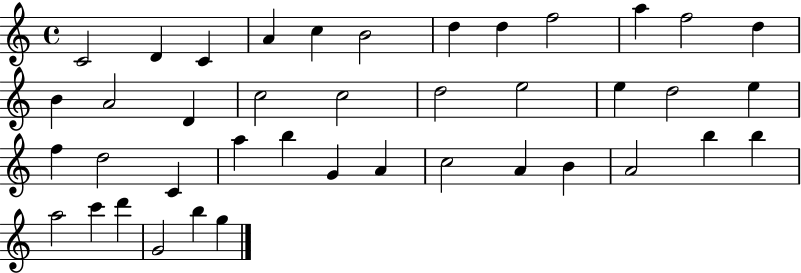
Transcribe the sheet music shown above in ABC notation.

X:1
T:
M:C
L:1/8
K:C
C4 D2 C2 | A2 c2 B4 | d2 d2 f4 | a2 f4 d2 |
B2 A4 D2 | c4 c4 | d4 e4 | e2 d4 e2 |
f2 d4 C2 | a2 b2 G2 A2 | c4 A2 B2 | A4 b2 b2 |
a4 c'2 d'2 | G4 b2 g2 |]